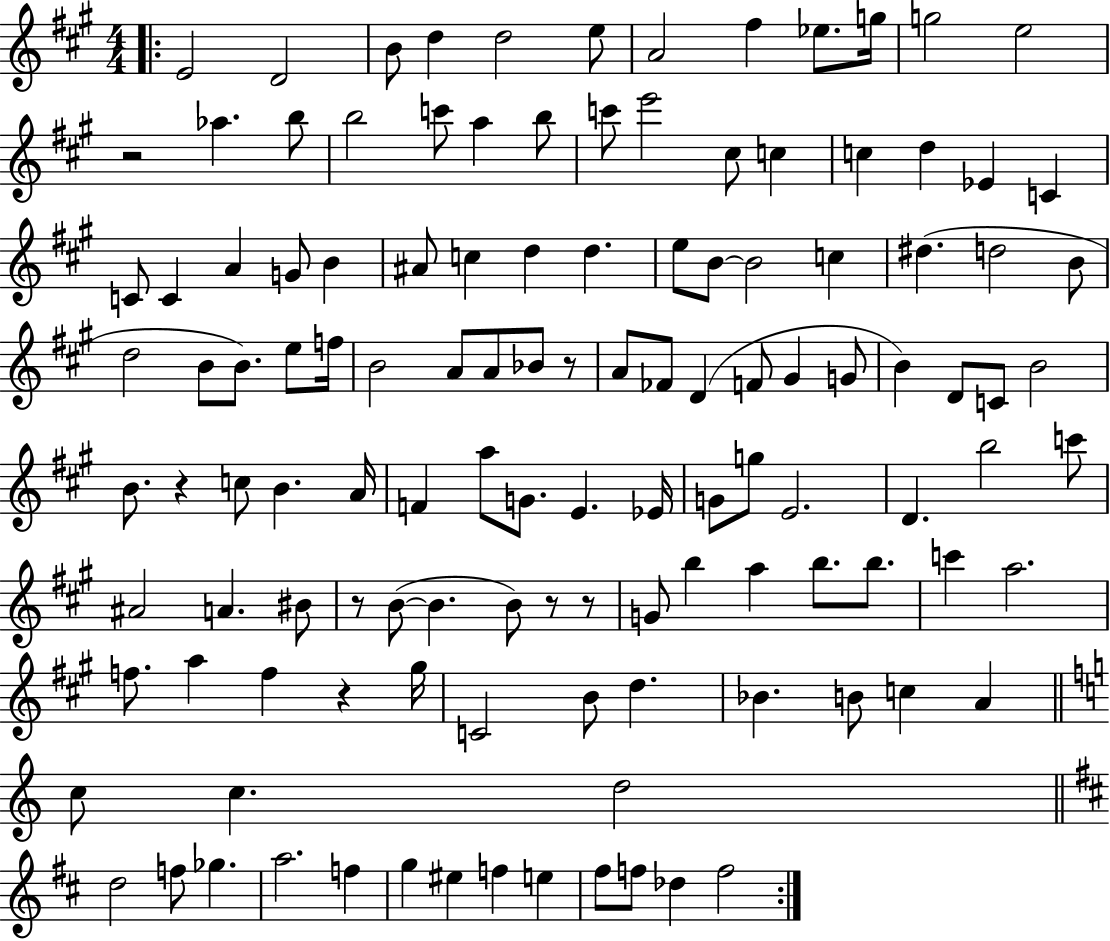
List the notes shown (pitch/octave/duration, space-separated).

E4/h D4/h B4/e D5/q D5/h E5/e A4/h F#5/q Eb5/e. G5/s G5/h E5/h R/h Ab5/q. B5/e B5/h C6/e A5/q B5/e C6/e E6/h C#5/e C5/q C5/q D5/q Eb4/q C4/q C4/e C4/q A4/q G4/e B4/q A#4/e C5/q D5/q D5/q. E5/e B4/e B4/h C5/q D#5/q. D5/h B4/e D5/h B4/e B4/e. E5/e F5/s B4/h A4/e A4/e Bb4/e R/e A4/e Fb4/e D4/q F4/e G#4/q G4/e B4/q D4/e C4/e B4/h B4/e. R/q C5/e B4/q. A4/s F4/q A5/e G4/e. E4/q. Eb4/s G4/e G5/e E4/h. D4/q. B5/h C6/e A#4/h A4/q. B#4/e R/e B4/e B4/q. B4/e R/e R/e G4/e B5/q A5/q B5/e. B5/e. C6/q A5/h. F5/e. A5/q F5/q R/q G#5/s C4/h B4/e D5/q. Bb4/q. B4/e C5/q A4/q C5/e C5/q. D5/h D5/h F5/e Gb5/q. A5/h. F5/q G5/q E#5/q F5/q E5/q F#5/e F5/e Db5/q F5/h